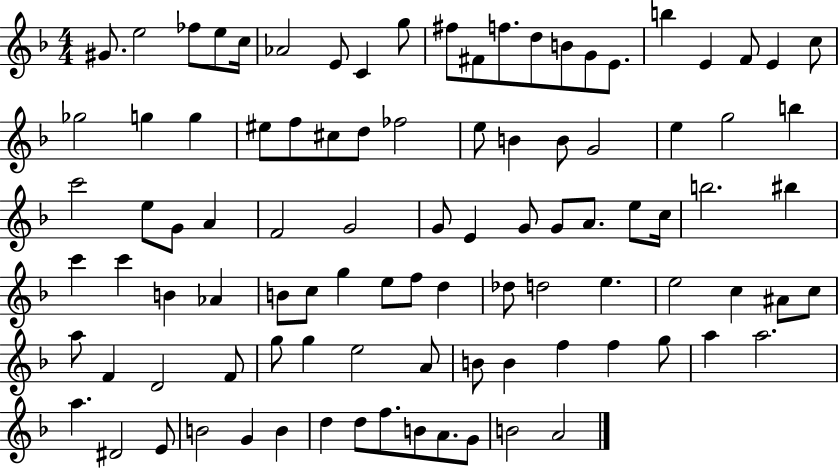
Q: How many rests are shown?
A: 0